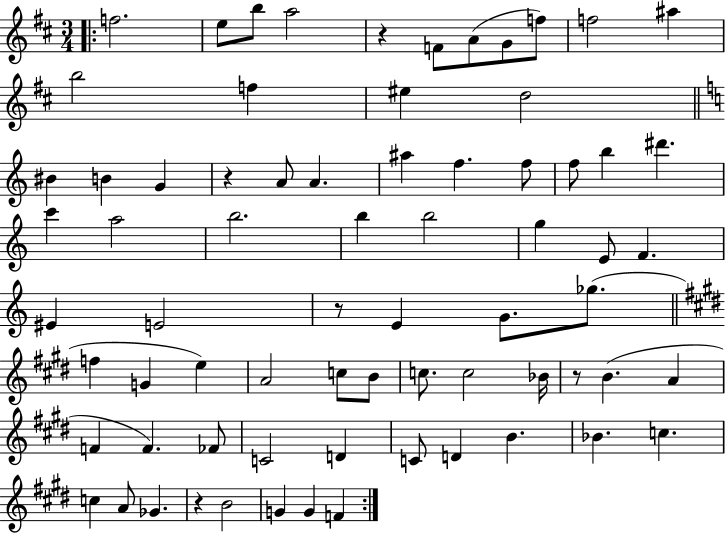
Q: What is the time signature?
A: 3/4